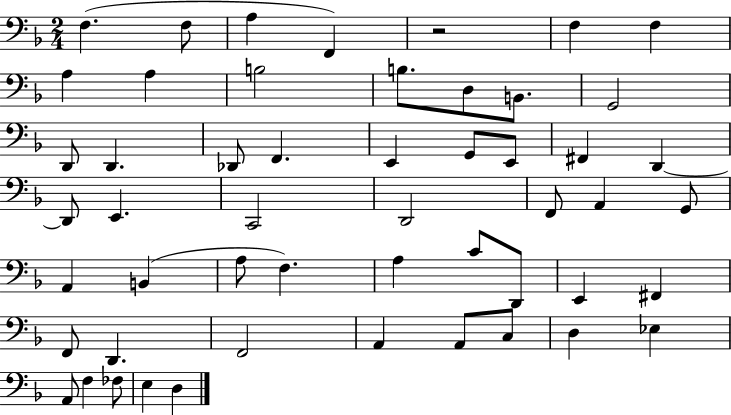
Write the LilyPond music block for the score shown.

{
  \clef bass
  \numericTimeSignature
  \time 2/4
  \key f \major
  f4.( f8 | a4 f,4) | r2 | f4 f4 | \break a4 a4 | b2 | b8. d8 b,8. | g,2 | \break d,8 d,4. | des,8 f,4. | e,4 g,8 e,8 | fis,4 d,4~ | \break d,8 e,4. | c,2 | d,2 | f,8 a,4 g,8 | \break a,4 b,4( | a8 f4.) | a4 c'8 d,8 | e,4 fis,4 | \break f,8 d,4. | f,2 | a,4 a,8 c8 | d4 ees4 | \break a,8 f4 fes8 | e4 d4 | \bar "|."
}